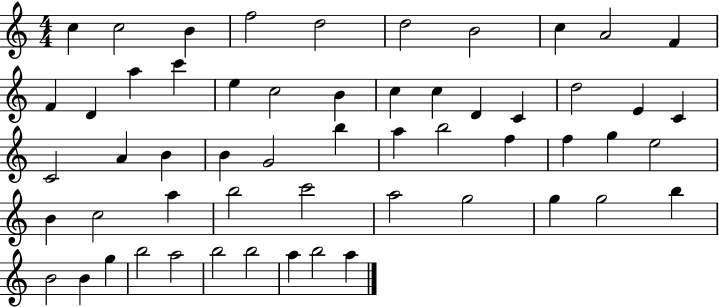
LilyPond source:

{
  \clef treble
  \numericTimeSignature
  \time 4/4
  \key c \major
  c''4 c''2 b'4 | f''2 d''2 | d''2 b'2 | c''4 a'2 f'4 | \break f'4 d'4 a''4 c'''4 | e''4 c''2 b'4 | c''4 c''4 d'4 c'4 | d''2 e'4 c'4 | \break c'2 a'4 b'4 | b'4 g'2 b''4 | a''4 b''2 f''4 | f''4 g''4 e''2 | \break b'4 c''2 a''4 | b''2 c'''2 | a''2 g''2 | g''4 g''2 b''4 | \break b'2 b'4 g''4 | b''2 a''2 | b''2 b''2 | a''4 b''2 a''4 | \break \bar "|."
}